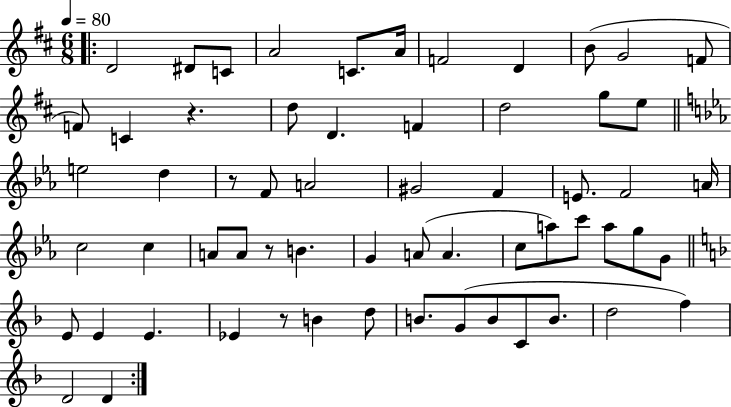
X:1
T:
M:6/8
L:1/8
Q:1/4=80
K:D
|: D4 ^D =C | A4 =C3/2 A/2 | =F4 D2 | (B G4 =F |
=F) =C2 z3 | d D3 =F2 | d4 g e ||
K:Cm
=e4 d2 | z F =A4 | ^G4 F2 | =E3/2 F4 =A/2 |
c4 c2 | =A =A z =B3 | G2 (=A =A3 | c =a) c' =a g G ||
K:F
E E2 E3 | _E2 z =B2 d | =B3/2 (G =B C =B3/2 | d4 f2) |
D4 D2 :|